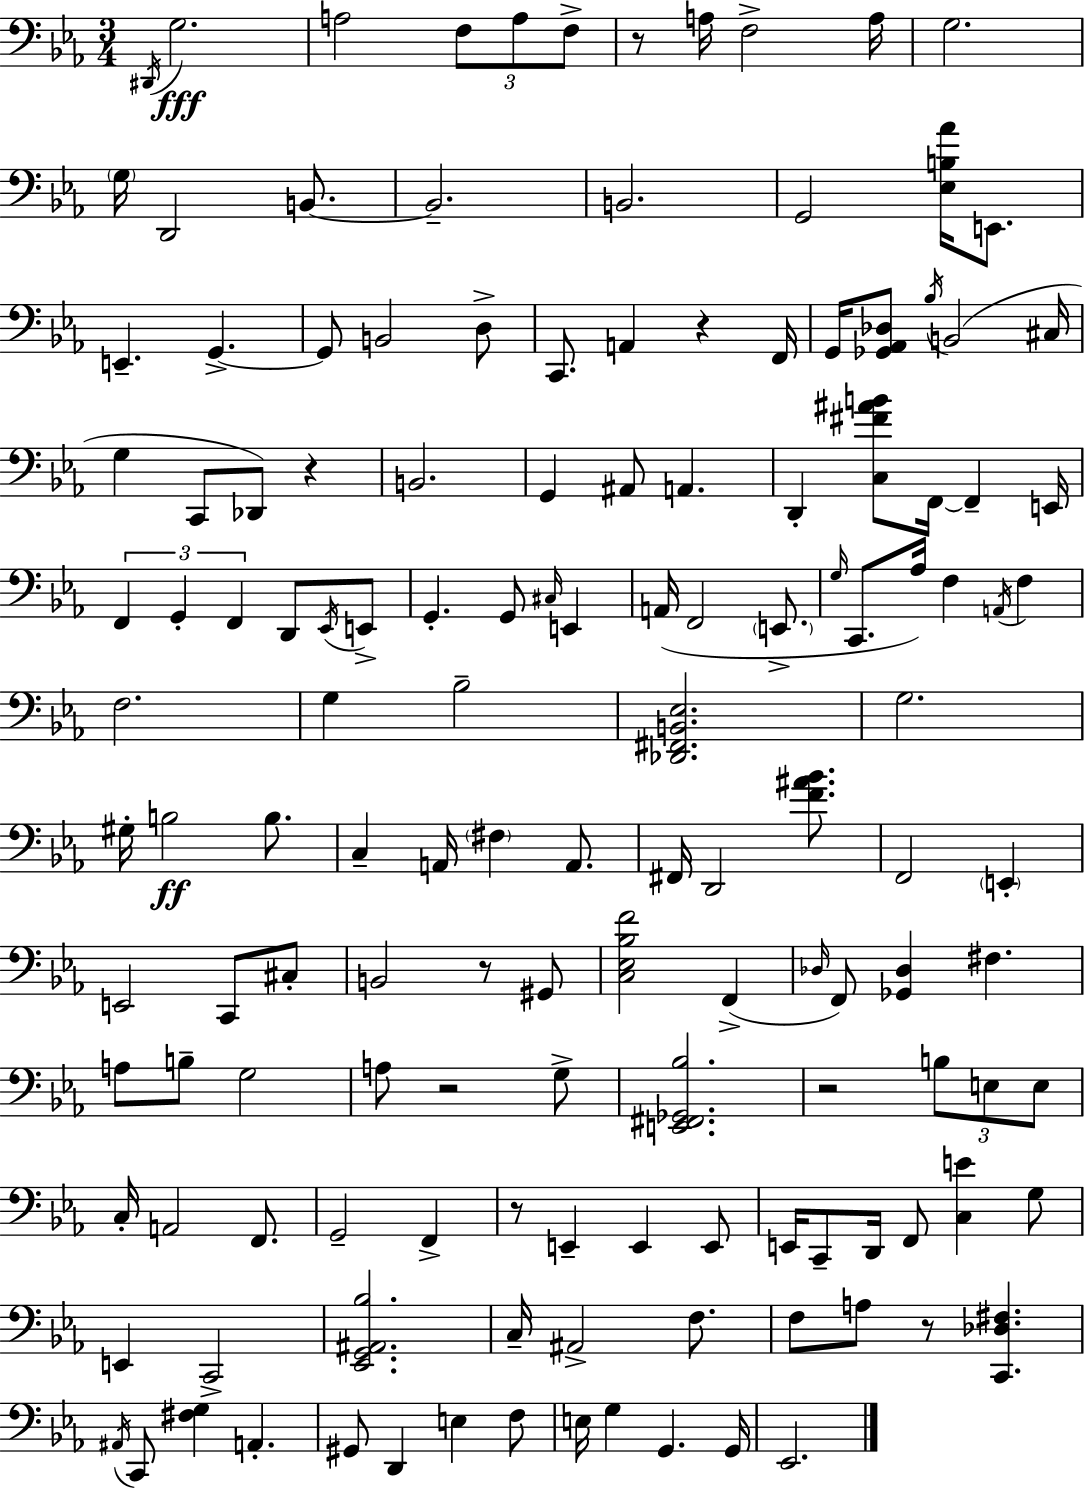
{
  \clef bass
  \numericTimeSignature
  \time 3/4
  \key ees \major
  \acciaccatura { dis,16 }\fff g2. | a2 \tuplet 3/2 { f8 a8 f8-> } | r8 a16 f2-> a16 | g2. | \break \parenthesize g16 d,2 b,8.~ | b,2.-- | b,2. | g,2 <ees b aes'>16 e,8. | \break e,4.-- g,4.->~ | g,8 b,2 d8-> | c,8. a,4 r4 f,16 | g,16 <ges, aes, des>8 \acciaccatura { bes16 }( b,2 cis16 | \break g4 c,8 des,8) r4 | b,2. | g,4 ais,8 a,4. | d,4-. <c fis' ais' b'>8 f,16~ f,4-- e,16 | \break \tuplet 3/2 { f,4 g,4-. f,4 } d,8 \acciaccatura { ees,16 } e,8-> | g,4.-. g,8 \grace { cis16 } e,4 | a,16( f,2 \parenthesize e,8.-> | \grace { g16 } c,8. aes16) f4 \acciaccatura { a,16 } f4 | \break f2. | g4 bes2-- | <des, fis, b, ees>2. | g2. | \break gis16-. b2\ff b8. | c4-- a,16 \parenthesize fis4 a,8. | fis,16 d,2 <f' ais' bes'>8. | f,2 \parenthesize e,4-. | \break e,2 c,8 cis8-. | b,2 r8 gis,8 | <c ees bes f'>2 f,4->( | \grace { des16 } f,8) <ges, des>4 fis4. | \break a8 b8-- g2 | a8 r2 g8-> | <e, fis, ges, bes>2. | r2 \tuplet 3/2 { b8 e8 e8 } | \break c16-. a,2 f,8. | g,2-- f,4-> | r8 e,4-- e,4 e,8 | e,16 c,8-- d,16 f,8 <c e'>4 g8 | \break e,4 c,2-> | <ees, g, ais, bes>2. | c16-- ais,2-> f8. | f8 a8 r8 <c, des fis>4. | \break \acciaccatura { ais,16 } c,8 <fis g>4 a,4.-. | gis,8 d,4 e4 f8 | e16 g4 g,4. g,16 | ees,2. | \break \bar "|."
}